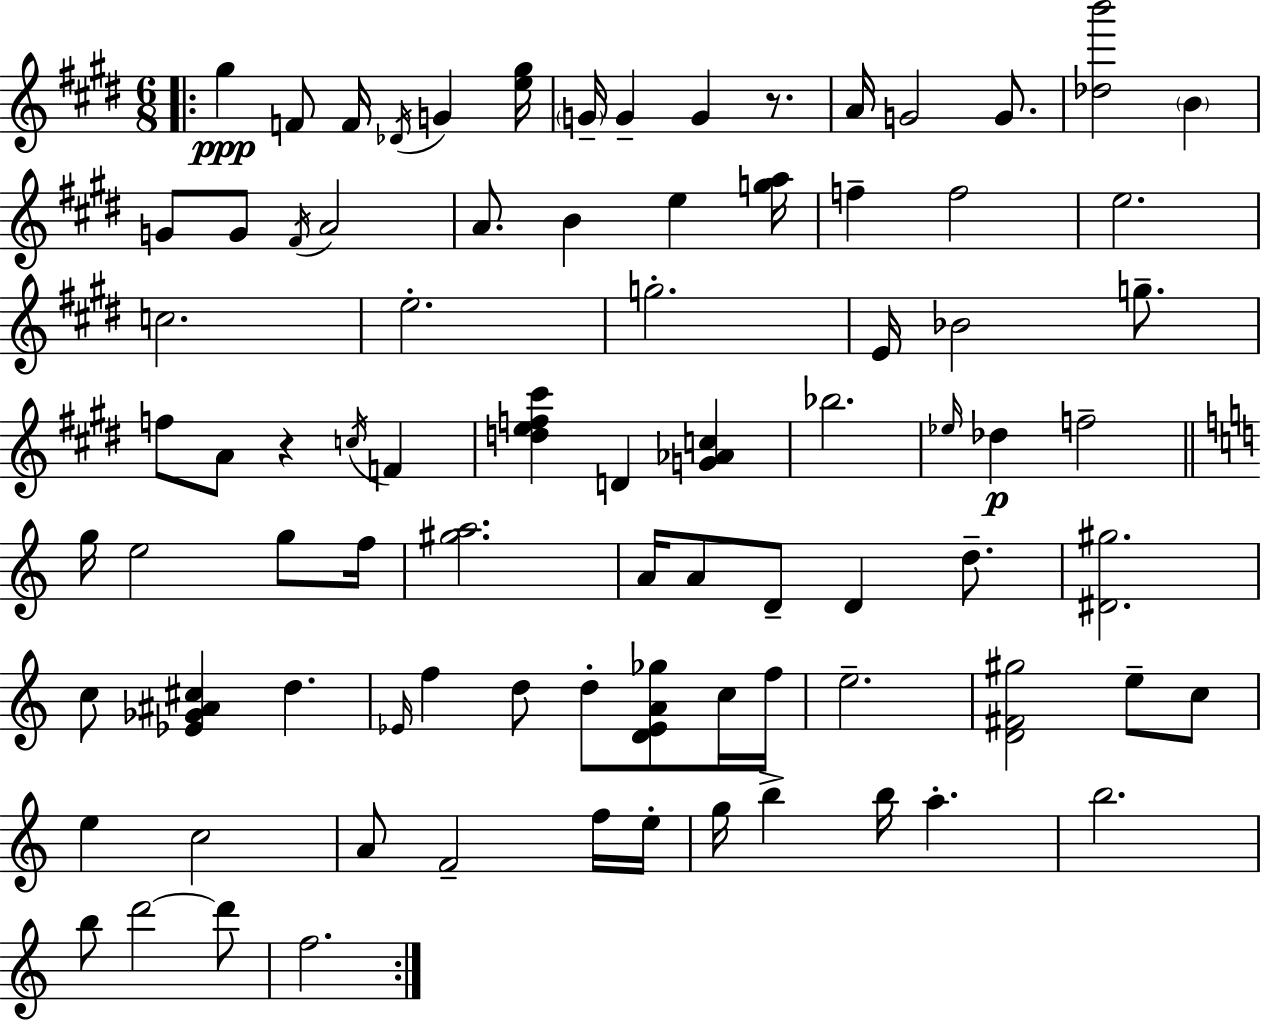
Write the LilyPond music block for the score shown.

{
  \clef treble
  \numericTimeSignature
  \time 6/8
  \key e \major
  \repeat volta 2 { \bar ".|:" gis''4\ppp f'8 f'16 \acciaccatura { des'16 } g'4 <e'' gis''>16 | \parenthesize g'16-- g'4-- g'4 r8. | a'16 g'2 g'8. | <des'' b'''>2 \parenthesize b'4 | \break g'8 g'8 \acciaccatura { fis'16 } a'2 | a'8. b'4 e''4 <g'' a''>16 | f''4-- f''2 | e''2. | \break c''2. | e''2.-. | g''2.-. | e'16 bes'2 g''8.-- | \break f''8 a'8 r4 \acciaccatura { c''16 } f'4 | <d'' e'' f'' cis'''>4 d'4 <g' aes' c''>4 | bes''2. | \grace { ees''16 } des''4\p f''2-- | \break \bar "||" \break \key c \major g''16 e''2 g''8 f''16 | <gis'' a''>2. | a'16 a'8 d'8-- d'4 d''8.-- | <dis' gis''>2. | \break c''8 <ees' ges' ais' cis''>4 d''4. | \grace { ees'16 } f''4 d''8 d''8-. <d' ees' a' ges''>8 c''16 f''16 | e''2.-- | <d' fis' gis''>2 e''8-- c''8 | \break e''4 c''2 | a'8 f'2-- f''16 e''16-. | g''16 b''4-> b''16 a''4.-. | b''2. | \break b''8 d'''2~ d'''8 | f''2. | }
}